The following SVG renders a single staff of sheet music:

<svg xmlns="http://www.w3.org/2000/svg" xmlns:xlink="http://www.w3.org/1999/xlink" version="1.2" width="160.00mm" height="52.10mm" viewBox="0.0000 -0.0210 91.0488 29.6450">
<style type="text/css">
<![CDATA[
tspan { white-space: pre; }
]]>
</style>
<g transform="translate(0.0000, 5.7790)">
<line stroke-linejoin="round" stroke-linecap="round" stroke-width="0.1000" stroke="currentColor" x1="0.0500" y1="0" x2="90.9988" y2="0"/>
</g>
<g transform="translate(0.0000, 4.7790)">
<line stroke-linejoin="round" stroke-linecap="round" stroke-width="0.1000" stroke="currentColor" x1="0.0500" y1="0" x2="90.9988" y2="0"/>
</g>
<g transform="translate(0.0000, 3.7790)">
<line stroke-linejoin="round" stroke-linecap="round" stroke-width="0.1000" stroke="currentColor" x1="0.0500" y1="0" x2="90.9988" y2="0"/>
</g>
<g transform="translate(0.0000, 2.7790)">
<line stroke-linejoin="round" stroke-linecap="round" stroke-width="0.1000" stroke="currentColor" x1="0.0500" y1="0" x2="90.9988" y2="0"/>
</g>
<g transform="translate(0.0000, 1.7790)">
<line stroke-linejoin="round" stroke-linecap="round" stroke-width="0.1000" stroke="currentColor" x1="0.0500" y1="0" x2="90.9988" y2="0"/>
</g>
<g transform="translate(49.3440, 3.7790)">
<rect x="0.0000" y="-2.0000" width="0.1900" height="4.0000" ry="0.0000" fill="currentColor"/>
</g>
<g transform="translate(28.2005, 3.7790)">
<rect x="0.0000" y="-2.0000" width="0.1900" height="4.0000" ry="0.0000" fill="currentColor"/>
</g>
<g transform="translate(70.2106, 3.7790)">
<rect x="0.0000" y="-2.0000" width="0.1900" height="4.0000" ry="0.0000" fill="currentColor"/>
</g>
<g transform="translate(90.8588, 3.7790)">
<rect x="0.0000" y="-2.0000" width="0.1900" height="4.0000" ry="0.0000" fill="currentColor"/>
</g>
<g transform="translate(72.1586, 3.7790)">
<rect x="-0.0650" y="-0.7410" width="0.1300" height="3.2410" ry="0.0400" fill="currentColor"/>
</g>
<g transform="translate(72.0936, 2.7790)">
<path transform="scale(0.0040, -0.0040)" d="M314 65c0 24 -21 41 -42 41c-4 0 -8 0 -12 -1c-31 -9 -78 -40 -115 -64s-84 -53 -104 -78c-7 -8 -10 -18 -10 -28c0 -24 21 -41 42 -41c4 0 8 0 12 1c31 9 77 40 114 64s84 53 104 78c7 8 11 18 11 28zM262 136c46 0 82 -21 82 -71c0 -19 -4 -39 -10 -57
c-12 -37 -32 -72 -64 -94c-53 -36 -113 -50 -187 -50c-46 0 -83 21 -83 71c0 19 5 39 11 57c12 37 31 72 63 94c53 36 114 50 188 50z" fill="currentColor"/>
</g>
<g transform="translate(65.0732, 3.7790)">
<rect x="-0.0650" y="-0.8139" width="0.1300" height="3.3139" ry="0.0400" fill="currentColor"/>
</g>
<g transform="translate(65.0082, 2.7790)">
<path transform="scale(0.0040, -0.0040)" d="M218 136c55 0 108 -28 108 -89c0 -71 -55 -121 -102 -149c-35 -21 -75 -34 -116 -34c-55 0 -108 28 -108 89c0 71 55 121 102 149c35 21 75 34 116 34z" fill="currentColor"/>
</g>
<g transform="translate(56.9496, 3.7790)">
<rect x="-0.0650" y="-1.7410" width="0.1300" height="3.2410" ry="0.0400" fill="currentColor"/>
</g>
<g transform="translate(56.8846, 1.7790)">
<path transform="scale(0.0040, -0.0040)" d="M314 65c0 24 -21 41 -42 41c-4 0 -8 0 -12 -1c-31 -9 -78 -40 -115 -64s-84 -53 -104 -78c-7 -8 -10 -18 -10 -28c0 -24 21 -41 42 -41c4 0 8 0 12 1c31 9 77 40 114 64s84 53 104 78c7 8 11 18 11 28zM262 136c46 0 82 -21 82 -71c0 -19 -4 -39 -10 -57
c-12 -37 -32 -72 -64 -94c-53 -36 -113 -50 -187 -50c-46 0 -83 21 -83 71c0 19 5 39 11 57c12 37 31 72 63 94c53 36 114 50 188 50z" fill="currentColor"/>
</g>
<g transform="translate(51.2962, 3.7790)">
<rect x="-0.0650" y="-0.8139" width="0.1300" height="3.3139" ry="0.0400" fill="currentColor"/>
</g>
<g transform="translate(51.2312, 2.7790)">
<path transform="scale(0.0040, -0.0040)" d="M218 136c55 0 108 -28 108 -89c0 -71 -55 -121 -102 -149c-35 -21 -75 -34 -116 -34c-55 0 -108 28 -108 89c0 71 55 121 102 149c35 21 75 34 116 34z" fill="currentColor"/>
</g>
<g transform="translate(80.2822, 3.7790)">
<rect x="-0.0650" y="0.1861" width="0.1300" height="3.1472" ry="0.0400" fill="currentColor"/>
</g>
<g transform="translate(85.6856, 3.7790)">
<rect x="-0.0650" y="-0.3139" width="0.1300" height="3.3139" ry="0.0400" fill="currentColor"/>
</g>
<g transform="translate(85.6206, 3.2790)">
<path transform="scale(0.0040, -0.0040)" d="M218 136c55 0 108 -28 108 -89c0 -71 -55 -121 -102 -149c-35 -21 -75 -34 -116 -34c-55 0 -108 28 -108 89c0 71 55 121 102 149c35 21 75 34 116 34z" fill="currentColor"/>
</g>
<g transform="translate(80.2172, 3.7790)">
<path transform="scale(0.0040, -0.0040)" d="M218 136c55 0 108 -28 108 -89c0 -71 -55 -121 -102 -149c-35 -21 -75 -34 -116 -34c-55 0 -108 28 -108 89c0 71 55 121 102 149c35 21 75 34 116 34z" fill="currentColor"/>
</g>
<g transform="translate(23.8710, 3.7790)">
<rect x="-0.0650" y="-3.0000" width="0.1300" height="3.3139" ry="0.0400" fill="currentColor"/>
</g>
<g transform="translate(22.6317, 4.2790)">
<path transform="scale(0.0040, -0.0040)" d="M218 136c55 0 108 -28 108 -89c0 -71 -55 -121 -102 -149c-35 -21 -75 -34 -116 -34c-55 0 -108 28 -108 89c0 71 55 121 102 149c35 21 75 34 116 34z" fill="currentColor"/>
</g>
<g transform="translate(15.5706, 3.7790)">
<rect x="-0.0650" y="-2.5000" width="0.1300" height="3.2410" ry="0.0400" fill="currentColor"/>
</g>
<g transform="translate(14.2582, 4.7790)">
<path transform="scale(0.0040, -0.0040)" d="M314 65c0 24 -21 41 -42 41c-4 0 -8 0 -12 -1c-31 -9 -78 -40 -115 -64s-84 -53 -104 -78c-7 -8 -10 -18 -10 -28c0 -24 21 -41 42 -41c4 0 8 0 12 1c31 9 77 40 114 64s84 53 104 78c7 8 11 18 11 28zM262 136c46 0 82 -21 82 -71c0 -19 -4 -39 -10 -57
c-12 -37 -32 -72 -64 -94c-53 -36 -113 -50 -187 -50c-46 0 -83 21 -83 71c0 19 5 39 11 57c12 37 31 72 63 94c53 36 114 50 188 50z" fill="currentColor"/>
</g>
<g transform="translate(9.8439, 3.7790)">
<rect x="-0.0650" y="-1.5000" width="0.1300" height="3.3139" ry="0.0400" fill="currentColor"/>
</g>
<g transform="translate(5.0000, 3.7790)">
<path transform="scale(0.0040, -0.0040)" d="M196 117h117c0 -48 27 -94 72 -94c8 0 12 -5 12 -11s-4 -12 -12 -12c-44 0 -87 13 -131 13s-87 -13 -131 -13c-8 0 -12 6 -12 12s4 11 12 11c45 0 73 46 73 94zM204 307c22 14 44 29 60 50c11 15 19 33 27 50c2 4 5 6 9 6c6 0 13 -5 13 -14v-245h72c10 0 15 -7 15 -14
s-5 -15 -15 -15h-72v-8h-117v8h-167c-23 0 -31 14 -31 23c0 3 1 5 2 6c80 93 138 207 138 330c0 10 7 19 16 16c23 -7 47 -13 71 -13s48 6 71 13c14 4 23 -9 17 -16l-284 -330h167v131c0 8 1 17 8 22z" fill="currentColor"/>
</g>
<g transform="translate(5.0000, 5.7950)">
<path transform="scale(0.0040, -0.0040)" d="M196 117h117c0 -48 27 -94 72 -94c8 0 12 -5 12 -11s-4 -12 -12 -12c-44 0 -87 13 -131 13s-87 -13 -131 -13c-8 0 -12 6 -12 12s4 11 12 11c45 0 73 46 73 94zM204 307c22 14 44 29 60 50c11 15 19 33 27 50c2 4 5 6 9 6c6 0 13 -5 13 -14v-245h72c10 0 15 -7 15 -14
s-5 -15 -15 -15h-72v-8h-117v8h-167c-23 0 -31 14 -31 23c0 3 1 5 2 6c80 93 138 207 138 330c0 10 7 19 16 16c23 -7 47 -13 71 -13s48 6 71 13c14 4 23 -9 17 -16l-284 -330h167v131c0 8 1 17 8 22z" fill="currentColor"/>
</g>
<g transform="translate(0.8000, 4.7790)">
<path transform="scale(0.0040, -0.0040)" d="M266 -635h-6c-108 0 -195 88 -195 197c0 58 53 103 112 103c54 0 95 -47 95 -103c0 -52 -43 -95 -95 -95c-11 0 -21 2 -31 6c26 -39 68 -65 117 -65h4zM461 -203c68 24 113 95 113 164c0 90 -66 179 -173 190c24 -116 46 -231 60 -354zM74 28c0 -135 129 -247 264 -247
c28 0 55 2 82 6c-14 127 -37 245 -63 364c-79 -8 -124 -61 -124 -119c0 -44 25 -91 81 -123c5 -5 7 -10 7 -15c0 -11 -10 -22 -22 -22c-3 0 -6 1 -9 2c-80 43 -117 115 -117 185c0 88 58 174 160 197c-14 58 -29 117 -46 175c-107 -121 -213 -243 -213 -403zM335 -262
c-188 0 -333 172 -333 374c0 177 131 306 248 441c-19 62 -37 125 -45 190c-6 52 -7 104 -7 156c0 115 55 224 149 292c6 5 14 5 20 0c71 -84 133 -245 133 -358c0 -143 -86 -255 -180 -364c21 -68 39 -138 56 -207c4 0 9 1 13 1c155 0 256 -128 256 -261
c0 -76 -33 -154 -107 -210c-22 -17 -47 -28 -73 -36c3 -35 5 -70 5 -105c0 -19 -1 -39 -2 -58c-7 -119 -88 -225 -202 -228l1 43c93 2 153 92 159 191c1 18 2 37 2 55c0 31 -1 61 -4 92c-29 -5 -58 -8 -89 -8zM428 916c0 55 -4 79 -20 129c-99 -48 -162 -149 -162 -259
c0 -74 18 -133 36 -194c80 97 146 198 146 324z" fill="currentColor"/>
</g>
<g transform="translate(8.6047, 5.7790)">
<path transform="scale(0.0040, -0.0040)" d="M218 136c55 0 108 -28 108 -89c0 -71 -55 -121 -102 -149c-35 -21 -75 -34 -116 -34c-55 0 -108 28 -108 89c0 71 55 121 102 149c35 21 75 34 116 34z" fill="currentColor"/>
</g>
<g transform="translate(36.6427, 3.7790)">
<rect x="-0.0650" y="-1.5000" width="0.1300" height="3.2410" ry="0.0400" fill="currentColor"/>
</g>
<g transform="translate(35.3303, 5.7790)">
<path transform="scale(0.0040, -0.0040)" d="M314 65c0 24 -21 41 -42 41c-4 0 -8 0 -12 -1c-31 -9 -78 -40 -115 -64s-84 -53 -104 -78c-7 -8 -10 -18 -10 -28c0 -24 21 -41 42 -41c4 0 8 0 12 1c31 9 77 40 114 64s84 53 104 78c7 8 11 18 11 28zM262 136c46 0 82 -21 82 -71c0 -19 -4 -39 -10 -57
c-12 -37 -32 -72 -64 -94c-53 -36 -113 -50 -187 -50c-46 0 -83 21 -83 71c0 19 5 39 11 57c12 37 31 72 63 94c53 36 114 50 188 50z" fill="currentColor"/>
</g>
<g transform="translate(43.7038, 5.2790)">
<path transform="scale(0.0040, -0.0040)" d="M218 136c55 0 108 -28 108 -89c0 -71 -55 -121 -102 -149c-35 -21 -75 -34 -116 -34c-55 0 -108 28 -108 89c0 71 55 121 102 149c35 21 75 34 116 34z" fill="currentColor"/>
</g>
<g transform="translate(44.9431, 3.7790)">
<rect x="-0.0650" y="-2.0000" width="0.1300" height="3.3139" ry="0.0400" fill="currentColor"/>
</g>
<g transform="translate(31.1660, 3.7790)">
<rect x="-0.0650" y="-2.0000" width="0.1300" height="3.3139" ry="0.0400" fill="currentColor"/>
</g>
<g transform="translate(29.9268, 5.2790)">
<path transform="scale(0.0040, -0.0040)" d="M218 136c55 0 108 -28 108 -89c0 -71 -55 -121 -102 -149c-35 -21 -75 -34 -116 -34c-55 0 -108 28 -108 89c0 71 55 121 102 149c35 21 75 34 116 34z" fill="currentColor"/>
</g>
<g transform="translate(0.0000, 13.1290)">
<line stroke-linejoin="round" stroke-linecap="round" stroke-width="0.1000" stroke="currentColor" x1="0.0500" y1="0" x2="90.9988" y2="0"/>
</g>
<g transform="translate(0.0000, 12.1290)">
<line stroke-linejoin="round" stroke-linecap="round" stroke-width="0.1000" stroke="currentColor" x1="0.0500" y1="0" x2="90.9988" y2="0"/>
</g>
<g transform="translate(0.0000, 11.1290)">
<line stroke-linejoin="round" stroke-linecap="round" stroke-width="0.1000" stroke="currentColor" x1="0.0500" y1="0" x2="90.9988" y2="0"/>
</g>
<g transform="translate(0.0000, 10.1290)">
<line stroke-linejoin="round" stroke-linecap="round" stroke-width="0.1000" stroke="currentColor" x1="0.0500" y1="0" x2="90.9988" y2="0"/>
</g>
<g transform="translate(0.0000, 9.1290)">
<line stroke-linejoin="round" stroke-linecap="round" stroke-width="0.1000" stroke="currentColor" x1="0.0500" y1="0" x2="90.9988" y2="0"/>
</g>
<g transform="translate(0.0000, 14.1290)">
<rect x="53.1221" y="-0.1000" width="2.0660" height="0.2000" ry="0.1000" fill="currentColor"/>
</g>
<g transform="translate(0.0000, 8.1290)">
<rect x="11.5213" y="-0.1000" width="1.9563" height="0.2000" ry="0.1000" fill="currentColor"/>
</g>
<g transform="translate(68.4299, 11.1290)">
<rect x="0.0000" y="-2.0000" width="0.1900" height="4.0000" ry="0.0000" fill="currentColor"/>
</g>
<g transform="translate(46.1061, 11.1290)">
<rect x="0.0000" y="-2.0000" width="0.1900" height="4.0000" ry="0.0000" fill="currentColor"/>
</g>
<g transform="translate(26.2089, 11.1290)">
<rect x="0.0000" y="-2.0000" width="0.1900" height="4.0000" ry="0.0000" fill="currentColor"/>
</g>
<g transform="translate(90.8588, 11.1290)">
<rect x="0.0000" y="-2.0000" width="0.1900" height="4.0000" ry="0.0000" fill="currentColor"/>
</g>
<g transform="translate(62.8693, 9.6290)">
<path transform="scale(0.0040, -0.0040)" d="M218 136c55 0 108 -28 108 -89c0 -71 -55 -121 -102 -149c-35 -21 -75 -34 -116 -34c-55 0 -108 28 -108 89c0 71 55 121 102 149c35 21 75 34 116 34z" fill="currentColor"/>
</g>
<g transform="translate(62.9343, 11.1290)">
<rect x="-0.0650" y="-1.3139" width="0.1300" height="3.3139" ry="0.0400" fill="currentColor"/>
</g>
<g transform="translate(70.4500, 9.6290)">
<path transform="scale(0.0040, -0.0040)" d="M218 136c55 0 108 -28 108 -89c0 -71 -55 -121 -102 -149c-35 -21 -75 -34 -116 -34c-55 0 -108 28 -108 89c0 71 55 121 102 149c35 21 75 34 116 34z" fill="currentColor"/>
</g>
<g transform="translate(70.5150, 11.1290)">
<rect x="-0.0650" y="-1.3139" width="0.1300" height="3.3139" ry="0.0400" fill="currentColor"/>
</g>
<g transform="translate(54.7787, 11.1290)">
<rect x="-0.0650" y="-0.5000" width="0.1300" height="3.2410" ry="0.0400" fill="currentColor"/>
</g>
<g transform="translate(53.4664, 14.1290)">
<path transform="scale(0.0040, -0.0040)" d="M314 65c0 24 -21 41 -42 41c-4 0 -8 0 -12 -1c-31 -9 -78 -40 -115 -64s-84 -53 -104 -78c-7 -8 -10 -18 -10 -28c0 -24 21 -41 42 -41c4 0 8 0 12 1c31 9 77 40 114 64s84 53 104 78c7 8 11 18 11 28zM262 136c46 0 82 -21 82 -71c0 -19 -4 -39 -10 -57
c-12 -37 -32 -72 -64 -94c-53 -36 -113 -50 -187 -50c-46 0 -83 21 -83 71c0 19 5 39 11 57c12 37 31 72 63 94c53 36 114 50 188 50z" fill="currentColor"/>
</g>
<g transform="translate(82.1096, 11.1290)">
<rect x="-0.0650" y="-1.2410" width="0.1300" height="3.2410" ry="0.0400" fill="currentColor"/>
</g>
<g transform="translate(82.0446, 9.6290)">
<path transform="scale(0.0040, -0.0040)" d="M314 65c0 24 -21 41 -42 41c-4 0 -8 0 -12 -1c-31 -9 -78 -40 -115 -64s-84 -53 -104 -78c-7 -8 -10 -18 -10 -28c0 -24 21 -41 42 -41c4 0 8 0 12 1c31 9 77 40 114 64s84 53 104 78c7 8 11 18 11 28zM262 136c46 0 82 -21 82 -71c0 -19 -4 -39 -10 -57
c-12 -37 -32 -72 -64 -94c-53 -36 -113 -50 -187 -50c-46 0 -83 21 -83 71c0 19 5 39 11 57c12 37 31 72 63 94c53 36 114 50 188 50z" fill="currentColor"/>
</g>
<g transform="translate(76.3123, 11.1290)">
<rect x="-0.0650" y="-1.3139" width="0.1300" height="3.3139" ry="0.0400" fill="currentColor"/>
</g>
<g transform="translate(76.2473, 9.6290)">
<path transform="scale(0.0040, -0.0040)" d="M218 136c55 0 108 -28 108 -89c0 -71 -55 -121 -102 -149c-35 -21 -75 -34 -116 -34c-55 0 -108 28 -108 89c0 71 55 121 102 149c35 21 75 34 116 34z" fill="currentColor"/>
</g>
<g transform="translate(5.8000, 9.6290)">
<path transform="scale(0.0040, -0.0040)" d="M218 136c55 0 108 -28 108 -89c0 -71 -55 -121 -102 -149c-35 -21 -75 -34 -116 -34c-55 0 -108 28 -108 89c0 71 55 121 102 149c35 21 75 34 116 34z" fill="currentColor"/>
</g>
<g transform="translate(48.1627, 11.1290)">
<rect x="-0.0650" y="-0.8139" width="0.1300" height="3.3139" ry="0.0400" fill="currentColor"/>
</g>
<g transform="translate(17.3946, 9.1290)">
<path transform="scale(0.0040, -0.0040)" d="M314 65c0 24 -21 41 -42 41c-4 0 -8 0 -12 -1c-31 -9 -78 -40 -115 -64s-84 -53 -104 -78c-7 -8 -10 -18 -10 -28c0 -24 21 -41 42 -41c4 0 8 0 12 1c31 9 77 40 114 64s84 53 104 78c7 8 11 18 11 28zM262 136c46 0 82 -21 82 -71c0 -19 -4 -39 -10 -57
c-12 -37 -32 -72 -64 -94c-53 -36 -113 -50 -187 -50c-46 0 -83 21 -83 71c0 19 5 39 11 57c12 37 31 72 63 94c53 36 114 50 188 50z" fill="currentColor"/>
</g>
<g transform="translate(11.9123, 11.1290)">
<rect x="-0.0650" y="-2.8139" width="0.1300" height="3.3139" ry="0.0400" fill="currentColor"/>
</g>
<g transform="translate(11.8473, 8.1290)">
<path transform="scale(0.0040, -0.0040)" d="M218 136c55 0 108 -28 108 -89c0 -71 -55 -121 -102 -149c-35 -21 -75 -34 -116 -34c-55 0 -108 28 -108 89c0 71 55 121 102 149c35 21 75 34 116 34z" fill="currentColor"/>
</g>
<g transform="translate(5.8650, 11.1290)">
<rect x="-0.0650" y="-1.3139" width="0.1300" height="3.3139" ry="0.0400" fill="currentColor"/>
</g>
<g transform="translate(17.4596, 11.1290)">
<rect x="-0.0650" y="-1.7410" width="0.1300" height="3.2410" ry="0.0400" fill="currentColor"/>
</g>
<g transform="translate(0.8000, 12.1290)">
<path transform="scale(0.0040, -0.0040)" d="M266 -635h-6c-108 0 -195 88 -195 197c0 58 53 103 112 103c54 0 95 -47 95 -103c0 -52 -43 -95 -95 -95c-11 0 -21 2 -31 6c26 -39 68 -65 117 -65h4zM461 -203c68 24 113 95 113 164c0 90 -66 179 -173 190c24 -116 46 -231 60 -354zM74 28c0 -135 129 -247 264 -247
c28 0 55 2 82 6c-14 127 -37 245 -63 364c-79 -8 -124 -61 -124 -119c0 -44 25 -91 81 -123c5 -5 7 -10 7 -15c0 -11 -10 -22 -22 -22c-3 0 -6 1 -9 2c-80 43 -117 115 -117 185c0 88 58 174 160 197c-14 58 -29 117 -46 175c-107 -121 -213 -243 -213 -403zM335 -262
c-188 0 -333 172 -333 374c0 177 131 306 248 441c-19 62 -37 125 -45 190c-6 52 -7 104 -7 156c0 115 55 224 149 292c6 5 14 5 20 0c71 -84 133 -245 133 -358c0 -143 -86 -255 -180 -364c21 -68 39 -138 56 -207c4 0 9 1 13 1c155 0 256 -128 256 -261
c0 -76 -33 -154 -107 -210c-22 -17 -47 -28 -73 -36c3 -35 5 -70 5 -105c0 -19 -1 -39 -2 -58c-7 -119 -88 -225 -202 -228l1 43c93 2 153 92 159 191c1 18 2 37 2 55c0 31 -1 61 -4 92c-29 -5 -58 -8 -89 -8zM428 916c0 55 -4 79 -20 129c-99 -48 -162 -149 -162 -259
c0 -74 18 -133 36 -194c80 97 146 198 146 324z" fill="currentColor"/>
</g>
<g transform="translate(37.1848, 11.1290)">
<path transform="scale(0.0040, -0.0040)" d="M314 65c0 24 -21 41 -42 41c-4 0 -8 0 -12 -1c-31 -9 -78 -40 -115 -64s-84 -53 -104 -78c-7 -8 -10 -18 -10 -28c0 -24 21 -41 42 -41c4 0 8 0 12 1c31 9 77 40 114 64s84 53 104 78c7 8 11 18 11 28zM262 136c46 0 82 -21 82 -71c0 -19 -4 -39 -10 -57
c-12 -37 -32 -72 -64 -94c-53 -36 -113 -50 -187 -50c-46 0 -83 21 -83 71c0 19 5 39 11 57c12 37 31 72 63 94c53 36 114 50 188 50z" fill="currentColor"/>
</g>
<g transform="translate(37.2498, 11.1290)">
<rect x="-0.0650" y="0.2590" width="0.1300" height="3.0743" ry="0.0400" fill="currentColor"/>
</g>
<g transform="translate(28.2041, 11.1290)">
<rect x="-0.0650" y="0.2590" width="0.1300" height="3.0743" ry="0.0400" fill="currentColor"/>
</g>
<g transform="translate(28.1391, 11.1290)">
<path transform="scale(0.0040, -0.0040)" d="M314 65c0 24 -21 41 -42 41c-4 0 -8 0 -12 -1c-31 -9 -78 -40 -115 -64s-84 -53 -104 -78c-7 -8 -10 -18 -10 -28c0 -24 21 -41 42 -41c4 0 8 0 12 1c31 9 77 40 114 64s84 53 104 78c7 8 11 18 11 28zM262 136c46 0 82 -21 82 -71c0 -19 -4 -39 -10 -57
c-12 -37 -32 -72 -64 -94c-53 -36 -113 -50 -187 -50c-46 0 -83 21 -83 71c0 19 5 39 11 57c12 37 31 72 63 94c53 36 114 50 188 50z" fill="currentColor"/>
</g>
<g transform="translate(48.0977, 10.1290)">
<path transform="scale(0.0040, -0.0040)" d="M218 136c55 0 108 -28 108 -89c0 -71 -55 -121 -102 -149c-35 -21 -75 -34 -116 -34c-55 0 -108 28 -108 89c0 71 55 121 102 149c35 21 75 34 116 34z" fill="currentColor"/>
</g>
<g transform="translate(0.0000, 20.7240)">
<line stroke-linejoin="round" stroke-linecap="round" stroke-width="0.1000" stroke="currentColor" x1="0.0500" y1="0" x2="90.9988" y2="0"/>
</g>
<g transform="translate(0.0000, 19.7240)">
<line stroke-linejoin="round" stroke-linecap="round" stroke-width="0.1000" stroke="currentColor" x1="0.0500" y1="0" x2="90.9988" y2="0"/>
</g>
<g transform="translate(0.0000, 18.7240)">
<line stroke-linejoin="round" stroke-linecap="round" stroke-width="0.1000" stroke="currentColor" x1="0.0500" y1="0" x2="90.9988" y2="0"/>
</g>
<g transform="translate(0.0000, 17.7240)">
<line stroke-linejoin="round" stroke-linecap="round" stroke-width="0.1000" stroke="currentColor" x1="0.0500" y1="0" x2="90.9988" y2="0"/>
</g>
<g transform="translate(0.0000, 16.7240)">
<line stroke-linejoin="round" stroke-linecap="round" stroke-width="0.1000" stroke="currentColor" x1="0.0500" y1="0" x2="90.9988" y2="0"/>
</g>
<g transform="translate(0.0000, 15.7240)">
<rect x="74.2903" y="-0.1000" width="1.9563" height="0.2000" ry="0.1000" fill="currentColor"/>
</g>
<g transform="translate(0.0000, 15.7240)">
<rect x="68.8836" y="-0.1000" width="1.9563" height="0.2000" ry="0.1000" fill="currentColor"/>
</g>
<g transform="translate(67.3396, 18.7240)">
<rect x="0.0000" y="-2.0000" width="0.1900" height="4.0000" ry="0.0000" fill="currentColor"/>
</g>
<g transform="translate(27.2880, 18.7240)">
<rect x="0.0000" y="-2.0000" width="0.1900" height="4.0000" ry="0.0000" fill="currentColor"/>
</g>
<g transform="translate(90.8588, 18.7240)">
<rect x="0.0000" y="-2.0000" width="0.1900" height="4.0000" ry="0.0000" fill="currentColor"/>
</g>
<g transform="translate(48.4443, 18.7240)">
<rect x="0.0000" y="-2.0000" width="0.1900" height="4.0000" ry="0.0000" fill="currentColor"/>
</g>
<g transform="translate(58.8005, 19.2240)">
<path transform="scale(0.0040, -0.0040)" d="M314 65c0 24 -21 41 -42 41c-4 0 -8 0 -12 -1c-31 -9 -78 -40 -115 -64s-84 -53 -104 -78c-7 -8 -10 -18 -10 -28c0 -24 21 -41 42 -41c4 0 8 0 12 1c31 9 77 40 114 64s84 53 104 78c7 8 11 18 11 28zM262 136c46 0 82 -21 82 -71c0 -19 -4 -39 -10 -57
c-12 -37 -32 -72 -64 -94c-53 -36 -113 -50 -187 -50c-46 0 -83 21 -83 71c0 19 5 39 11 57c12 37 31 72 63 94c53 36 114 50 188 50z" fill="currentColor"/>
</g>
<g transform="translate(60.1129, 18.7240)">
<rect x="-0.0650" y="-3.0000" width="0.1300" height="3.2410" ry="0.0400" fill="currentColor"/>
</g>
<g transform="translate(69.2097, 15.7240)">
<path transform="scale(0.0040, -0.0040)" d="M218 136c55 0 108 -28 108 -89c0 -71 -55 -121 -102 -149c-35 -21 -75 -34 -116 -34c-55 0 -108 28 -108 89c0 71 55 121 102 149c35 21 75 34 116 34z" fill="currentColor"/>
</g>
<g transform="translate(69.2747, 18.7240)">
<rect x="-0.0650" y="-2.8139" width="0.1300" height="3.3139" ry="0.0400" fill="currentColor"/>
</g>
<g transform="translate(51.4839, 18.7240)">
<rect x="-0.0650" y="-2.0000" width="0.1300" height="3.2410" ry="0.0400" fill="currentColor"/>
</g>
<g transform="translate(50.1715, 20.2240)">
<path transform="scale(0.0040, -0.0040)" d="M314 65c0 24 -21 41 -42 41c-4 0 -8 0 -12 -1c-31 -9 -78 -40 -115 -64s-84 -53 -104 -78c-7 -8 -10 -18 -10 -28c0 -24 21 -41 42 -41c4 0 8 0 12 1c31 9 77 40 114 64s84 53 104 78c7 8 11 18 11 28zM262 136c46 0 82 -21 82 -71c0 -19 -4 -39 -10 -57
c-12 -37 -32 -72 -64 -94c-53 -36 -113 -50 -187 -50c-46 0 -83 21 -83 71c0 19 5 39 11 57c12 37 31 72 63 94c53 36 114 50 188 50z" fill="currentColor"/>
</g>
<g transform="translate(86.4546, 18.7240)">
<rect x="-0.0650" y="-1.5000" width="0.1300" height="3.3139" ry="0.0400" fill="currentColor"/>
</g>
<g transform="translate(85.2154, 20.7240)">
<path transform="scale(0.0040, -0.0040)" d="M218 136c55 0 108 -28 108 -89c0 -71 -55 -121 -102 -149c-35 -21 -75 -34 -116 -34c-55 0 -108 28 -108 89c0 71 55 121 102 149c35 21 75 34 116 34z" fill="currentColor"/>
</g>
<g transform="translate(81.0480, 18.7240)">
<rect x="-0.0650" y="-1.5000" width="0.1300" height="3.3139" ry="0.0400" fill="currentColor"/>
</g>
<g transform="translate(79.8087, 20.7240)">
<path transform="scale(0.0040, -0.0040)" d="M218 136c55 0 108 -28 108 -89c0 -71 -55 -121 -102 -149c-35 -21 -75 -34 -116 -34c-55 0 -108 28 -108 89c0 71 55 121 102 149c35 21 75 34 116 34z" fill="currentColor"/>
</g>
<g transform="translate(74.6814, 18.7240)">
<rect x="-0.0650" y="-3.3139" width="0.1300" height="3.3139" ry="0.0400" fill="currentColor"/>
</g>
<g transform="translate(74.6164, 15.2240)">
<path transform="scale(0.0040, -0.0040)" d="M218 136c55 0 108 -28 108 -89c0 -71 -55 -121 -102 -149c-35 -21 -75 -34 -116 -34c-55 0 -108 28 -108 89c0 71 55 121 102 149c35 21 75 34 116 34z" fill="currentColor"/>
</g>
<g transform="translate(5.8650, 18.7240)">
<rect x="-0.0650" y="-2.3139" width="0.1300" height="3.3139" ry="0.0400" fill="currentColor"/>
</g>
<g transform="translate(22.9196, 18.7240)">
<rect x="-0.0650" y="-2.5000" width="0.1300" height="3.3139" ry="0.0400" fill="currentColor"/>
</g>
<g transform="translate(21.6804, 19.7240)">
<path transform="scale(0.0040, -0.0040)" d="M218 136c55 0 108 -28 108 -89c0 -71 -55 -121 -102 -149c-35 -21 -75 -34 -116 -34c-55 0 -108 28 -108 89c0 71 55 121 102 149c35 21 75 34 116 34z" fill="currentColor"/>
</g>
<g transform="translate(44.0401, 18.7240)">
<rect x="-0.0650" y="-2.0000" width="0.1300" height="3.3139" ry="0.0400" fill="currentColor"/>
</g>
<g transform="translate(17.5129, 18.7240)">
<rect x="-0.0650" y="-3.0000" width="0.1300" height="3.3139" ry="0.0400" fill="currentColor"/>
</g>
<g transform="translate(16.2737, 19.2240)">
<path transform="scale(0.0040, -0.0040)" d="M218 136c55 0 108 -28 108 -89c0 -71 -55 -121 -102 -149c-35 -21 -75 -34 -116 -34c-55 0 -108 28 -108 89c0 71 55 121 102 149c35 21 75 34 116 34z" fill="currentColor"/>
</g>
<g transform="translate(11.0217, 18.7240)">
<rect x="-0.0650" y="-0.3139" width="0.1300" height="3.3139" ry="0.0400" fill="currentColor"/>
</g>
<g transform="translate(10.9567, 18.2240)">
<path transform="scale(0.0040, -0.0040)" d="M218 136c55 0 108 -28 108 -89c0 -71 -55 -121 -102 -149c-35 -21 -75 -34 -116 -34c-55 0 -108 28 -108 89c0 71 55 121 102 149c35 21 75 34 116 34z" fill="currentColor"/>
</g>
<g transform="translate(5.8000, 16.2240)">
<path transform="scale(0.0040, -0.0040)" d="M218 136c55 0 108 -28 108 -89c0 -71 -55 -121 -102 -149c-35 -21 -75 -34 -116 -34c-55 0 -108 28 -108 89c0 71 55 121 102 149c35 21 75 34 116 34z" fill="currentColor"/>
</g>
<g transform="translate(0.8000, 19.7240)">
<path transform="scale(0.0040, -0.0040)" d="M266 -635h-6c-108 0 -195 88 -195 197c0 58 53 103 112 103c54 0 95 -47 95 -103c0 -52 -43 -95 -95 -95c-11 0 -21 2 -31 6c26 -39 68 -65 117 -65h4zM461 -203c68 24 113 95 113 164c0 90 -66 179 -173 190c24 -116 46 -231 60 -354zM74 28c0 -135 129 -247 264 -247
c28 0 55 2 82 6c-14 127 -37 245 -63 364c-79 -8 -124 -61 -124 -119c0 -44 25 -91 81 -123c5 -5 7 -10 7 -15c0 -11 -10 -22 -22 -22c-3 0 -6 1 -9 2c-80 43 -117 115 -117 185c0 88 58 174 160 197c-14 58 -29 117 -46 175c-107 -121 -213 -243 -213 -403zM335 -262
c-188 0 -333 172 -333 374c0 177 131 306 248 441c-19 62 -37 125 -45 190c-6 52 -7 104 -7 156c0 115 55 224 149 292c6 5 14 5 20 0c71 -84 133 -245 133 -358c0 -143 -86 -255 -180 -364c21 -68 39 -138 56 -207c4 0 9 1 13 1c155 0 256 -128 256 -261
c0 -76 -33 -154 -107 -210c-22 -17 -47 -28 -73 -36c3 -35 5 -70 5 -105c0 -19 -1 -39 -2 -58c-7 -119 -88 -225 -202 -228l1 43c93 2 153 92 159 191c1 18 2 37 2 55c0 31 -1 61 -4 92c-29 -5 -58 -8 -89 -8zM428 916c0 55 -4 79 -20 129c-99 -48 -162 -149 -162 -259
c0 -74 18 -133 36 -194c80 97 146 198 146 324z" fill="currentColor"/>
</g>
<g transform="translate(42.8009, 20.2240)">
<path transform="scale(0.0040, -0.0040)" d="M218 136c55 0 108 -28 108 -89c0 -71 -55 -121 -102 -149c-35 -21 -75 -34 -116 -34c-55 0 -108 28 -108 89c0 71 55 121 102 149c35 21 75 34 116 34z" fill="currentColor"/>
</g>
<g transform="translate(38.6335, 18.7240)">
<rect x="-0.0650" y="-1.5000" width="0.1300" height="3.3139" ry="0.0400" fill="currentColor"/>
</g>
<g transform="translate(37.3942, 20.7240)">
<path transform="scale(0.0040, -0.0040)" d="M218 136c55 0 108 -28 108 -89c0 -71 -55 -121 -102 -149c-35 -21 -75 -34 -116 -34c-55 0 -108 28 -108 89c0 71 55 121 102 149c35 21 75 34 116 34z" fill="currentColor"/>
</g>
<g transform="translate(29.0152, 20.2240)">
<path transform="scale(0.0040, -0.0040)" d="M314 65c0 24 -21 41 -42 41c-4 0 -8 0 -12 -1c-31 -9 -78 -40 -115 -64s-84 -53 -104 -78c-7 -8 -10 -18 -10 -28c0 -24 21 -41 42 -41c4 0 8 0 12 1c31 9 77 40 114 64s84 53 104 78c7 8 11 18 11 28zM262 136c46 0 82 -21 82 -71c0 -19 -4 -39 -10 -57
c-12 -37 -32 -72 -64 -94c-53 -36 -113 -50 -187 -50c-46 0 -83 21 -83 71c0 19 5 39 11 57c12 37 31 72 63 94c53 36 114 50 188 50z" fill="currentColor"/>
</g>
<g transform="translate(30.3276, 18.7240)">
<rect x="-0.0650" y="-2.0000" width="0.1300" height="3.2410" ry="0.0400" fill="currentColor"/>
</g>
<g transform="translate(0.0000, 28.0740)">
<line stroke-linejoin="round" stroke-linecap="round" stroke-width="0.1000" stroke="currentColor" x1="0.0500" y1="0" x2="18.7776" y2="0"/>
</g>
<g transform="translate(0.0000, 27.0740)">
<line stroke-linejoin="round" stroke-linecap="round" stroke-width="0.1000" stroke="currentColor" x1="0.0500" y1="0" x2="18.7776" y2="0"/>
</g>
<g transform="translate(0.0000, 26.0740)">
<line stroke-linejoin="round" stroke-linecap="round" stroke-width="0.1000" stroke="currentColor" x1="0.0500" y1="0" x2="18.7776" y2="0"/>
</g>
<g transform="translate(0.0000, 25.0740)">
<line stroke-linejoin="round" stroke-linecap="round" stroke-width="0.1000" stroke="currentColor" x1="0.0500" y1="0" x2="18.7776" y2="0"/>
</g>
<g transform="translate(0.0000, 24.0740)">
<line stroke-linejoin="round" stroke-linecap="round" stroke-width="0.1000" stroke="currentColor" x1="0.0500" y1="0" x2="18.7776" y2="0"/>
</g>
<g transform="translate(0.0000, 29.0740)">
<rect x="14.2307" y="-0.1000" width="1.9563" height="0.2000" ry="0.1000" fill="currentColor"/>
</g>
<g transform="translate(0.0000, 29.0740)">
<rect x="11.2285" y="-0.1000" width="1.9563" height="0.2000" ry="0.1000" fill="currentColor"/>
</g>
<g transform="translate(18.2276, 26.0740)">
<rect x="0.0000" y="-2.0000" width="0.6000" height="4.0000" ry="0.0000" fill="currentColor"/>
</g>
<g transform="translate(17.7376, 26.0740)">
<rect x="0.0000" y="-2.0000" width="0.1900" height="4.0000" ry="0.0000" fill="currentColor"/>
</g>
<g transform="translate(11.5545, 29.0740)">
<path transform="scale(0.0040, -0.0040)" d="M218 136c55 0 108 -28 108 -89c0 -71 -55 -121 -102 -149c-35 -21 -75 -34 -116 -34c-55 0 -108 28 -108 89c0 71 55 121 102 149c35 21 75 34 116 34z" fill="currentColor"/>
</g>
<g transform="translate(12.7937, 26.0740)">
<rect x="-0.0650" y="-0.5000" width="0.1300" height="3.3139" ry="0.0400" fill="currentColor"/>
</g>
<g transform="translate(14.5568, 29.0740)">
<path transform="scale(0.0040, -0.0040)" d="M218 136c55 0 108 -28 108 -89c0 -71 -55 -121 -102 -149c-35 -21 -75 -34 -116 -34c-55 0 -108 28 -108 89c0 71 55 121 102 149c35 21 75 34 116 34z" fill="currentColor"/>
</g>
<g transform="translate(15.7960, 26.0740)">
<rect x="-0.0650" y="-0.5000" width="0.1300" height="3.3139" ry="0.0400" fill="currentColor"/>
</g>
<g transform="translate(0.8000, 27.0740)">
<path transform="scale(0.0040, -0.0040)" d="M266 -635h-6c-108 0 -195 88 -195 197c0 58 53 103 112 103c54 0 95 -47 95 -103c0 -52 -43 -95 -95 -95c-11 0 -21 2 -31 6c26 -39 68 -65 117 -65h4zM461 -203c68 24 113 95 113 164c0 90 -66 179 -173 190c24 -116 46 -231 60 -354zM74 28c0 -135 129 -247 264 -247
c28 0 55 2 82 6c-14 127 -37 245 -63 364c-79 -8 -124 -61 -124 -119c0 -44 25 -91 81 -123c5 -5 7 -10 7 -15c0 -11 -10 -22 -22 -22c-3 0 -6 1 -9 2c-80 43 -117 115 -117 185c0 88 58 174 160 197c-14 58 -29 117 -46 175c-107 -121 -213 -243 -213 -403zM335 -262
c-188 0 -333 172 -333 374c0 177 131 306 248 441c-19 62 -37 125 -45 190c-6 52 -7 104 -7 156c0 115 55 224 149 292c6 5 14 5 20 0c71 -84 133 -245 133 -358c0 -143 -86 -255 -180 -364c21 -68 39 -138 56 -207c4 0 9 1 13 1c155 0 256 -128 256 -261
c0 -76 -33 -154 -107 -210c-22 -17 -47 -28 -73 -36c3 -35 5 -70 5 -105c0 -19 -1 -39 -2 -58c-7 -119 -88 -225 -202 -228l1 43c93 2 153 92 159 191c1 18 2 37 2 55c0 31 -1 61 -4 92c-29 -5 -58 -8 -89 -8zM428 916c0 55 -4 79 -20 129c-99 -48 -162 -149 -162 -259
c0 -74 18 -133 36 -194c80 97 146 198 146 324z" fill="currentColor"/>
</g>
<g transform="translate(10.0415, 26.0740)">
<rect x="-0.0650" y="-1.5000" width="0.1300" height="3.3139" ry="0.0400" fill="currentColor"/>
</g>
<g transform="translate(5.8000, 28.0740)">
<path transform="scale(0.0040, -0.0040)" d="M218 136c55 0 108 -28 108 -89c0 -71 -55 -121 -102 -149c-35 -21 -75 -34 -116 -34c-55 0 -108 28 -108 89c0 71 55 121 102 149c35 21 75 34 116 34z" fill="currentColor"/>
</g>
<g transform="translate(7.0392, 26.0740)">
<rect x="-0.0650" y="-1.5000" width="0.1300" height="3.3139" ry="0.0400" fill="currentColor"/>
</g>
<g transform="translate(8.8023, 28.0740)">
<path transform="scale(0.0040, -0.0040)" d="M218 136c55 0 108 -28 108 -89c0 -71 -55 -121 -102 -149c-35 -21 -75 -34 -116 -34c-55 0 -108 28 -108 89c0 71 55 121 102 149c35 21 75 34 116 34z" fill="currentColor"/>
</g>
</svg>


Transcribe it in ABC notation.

X:1
T:
M:4/4
L:1/8
K:C
E2 G4 A2 | F2 E4 F2 | d2 f4 d2 | d4 B2 c2 |
e2 a2 f4 | B4 B4 | d2 C4 e2 | e2 e2 e4 |
g2 c2 A2 G2 | F4 E2 F2 | F4 A4 | a2 b2 E2 E2 |
E2 E2 C2 C2 |]